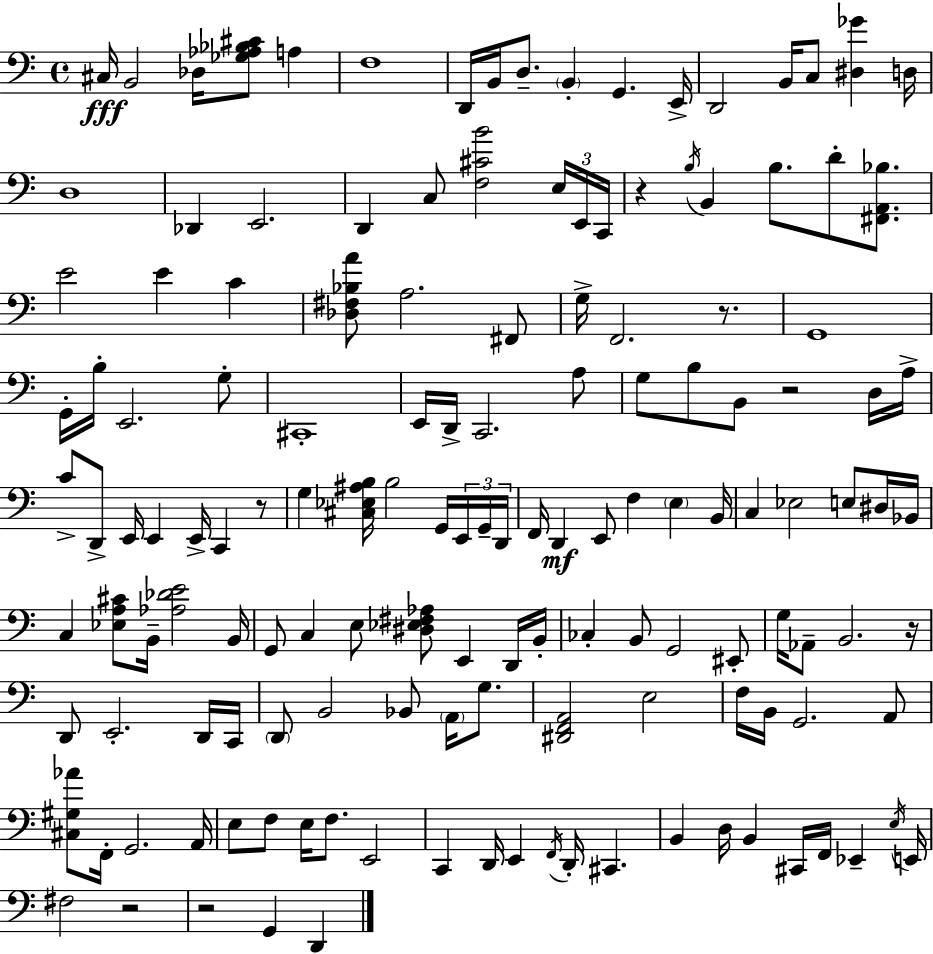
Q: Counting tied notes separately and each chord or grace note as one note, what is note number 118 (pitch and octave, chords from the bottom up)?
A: F3